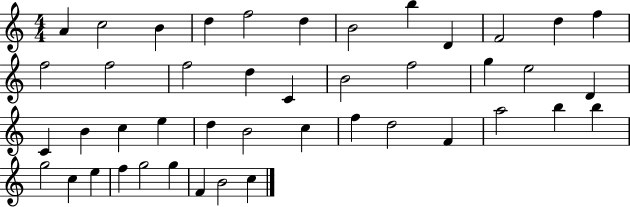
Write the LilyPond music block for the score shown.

{
  \clef treble
  \numericTimeSignature
  \time 4/4
  \key c \major
  a'4 c''2 b'4 | d''4 f''2 d''4 | b'2 b''4 d'4 | f'2 d''4 f''4 | \break f''2 f''2 | f''2 d''4 c'4 | b'2 f''2 | g''4 e''2 d'4 | \break c'4 b'4 c''4 e''4 | d''4 b'2 c''4 | f''4 d''2 f'4 | a''2 b''4 b''4 | \break g''2 c''4 e''4 | f''4 g''2 g''4 | f'4 b'2 c''4 | \bar "|."
}